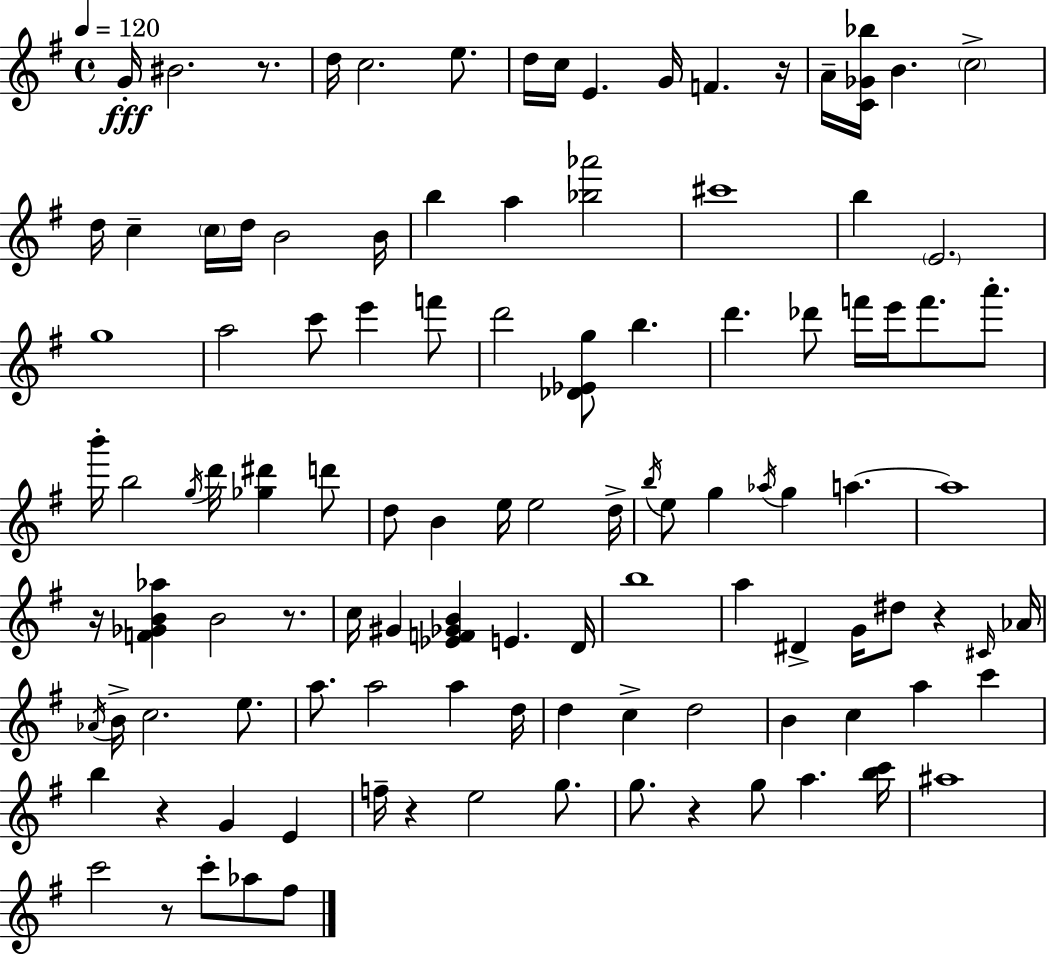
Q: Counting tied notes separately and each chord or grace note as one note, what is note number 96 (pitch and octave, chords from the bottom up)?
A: A5